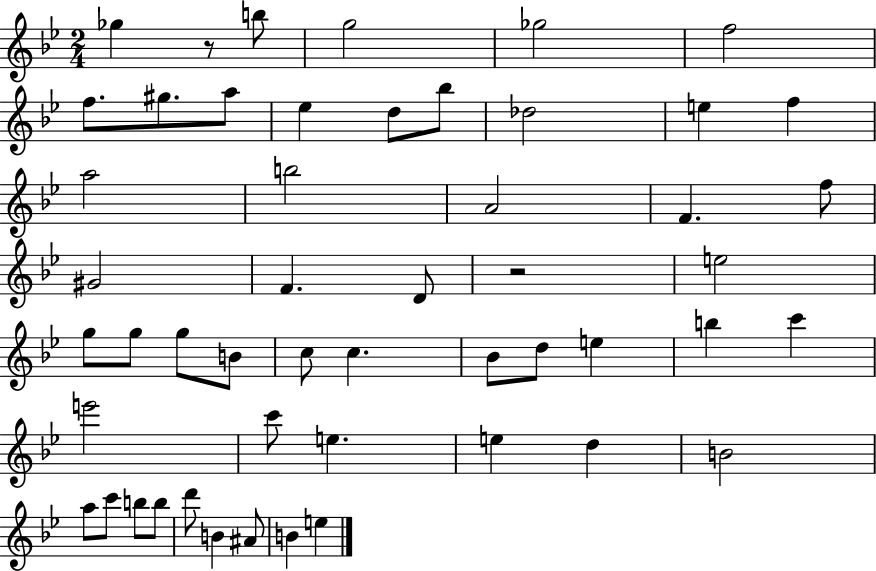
{
  \clef treble
  \numericTimeSignature
  \time 2/4
  \key bes \major
  ges''4 r8 b''8 | g''2 | ges''2 | f''2 | \break f''8. gis''8. a''8 | ees''4 d''8 bes''8 | des''2 | e''4 f''4 | \break a''2 | b''2 | a'2 | f'4. f''8 | \break gis'2 | f'4. d'8 | r2 | e''2 | \break g''8 g''8 g''8 b'8 | c''8 c''4. | bes'8 d''8 e''4 | b''4 c'''4 | \break e'''2 | c'''8 e''4. | e''4 d''4 | b'2 | \break a''8 c'''8 b''8 b''8 | d'''8 b'4 ais'8 | b'4 e''4 | \bar "|."
}